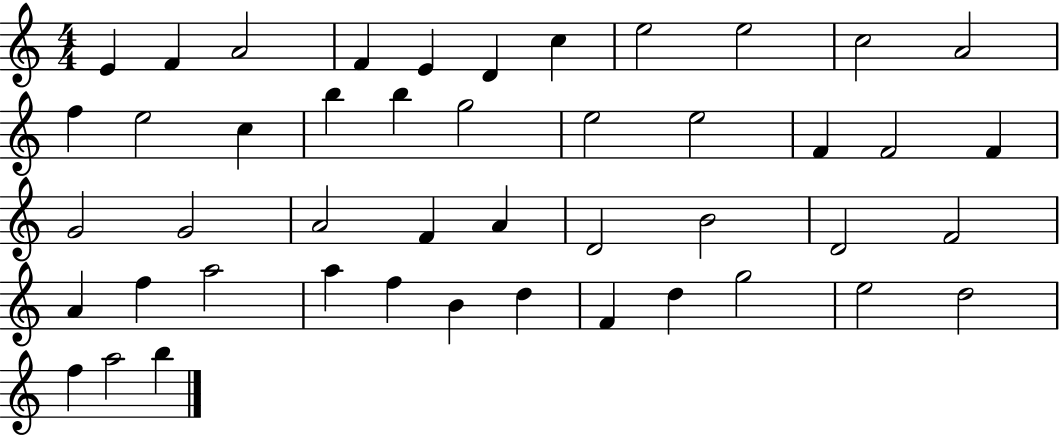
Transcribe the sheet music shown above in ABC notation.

X:1
T:
M:4/4
L:1/8
K:C
E2 F2 A4 | F2 E2 D2 c2 | e4 e4 | c4 A4 |
f2 e4 c2 | b2 b2 g4 | e4 e4 | F2 F4 F2 |
G4 G4 | A4 F2 A2 | D4 B4 | D4 F4 |
A2 f2 a4 | a2 f2 B2 d2 | F2 d2 g4 | e4 d4 |
f2 a4 b2 |]